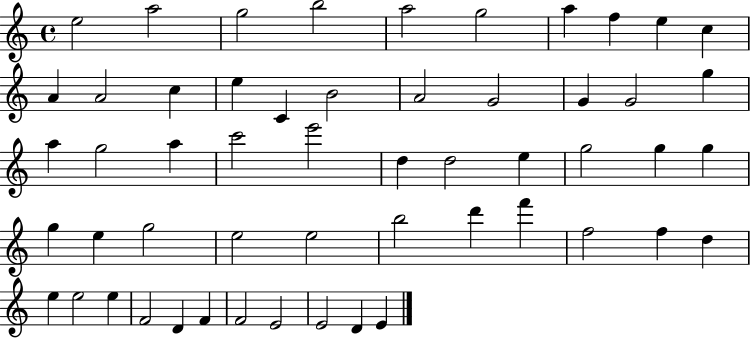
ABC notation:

X:1
T:
M:C
L:1/8
K:C
e4 a4 | g4 b4 | a4 g4 | a2 f2 e2 c2 |
A2 A4 c2 | e2 C2 B4 | A4 G4 | G2 G4 g2 |
a2 g4 a2 | c'4 e'4 | d2 d4 e2 | g4 g2 g2 |
g2 e2 g4 | e4 e4 | b4 d'2 f'2 | f4 f2 d2 |
e2 e4 e2 | F4 D2 F2 | F4 E4 | E4 D2 E2 |]